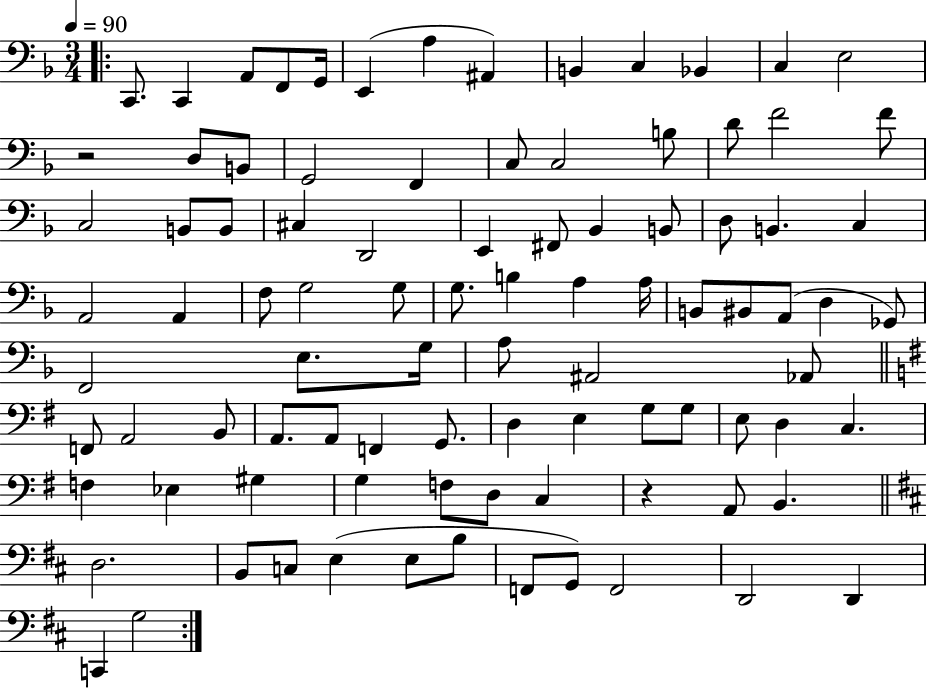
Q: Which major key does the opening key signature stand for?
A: F major